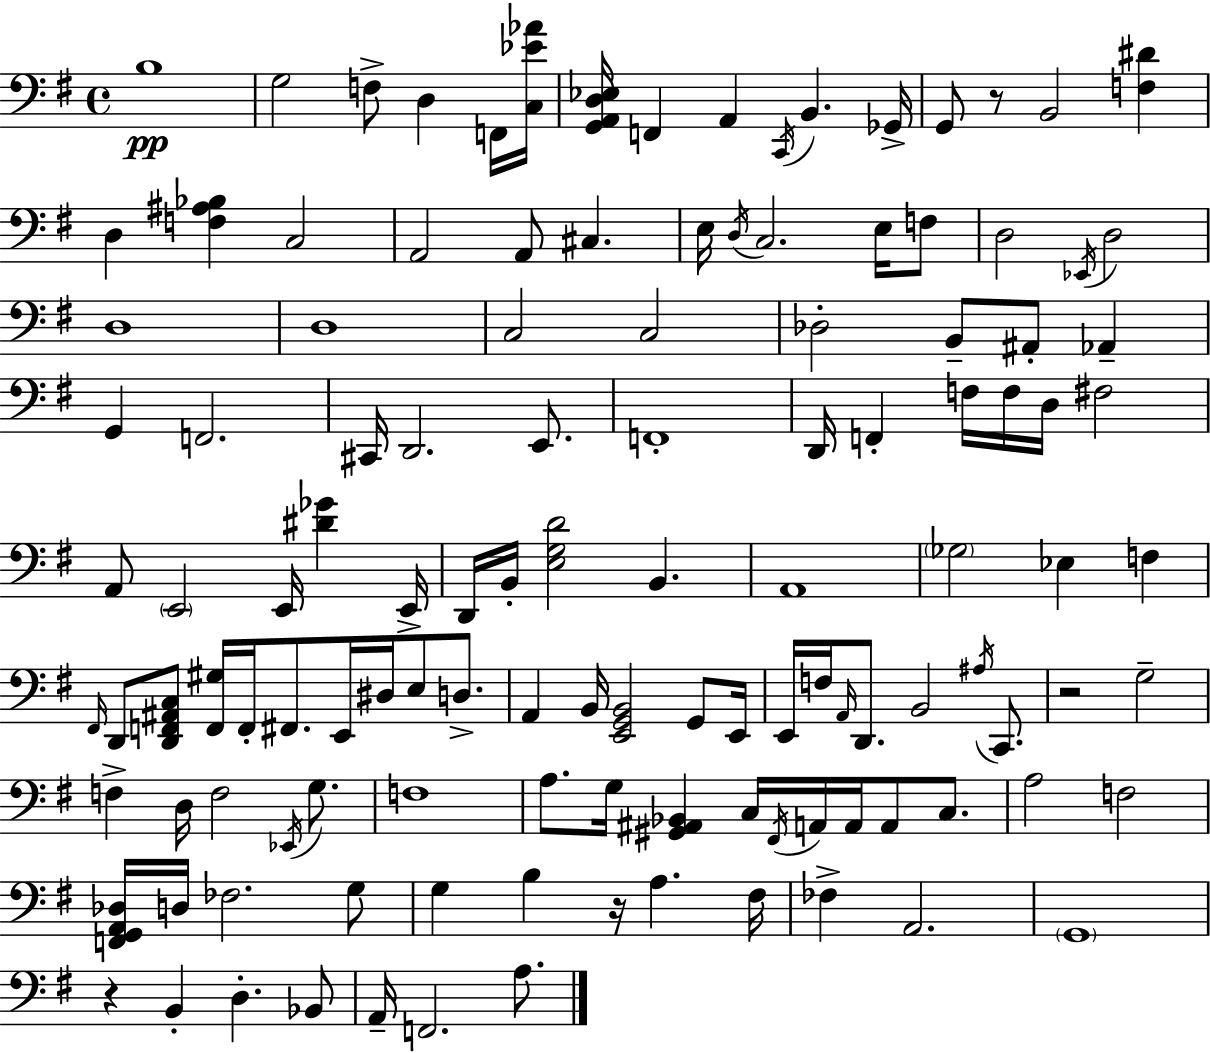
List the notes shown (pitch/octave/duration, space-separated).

B3/w G3/h F3/e D3/q F2/s [C3,Eb4,Ab4]/s [G2,A2,D3,Eb3]/s F2/q A2/q {C2/s} B2/q. Gb2/s G2/e R/e B2/h [F3,D#4]/q D3/q [F3,A#3,Bb3]/q C3/h A2/h A2/e C#3/q. E3/s {D3/s} C3/h. E3/s F3/e D3/h {Eb2/s} D3/h D3/w D3/w C3/h C3/h Db3/h B2/e A#2/e Ab2/q G2/q F2/h. C#2/s D2/h. E2/e. F2/w D2/s F2/q F3/s F3/s D3/s F#3/h A2/e E2/h E2/s [D#4,Gb4]/q E2/s D2/s B2/s [E3,G3,D4]/h B2/q. A2/w Gb3/h Eb3/q F3/q {F#2/s} D2/e [D2,F2,A#2,C3]/e [F2,G#3]/s F2/s F#2/e. E2/s D#3/s E3/e D3/e. A2/q B2/s [E2,G2,B2]/h G2/e E2/s E2/s F3/s {A2/s} D2/e. B2/h {A#3/s} C2/e. R/h G3/h F3/q D3/s F3/h {Eb2/s} G3/e. F3/w A3/e. G3/s [G#2,A#2,Bb2]/q C3/s {F#2/s} A2/s A2/s A2/e C3/e. A3/h F3/h [F2,G2,A2,Db3]/s D3/s Fb3/h. G3/e G3/q B3/q R/s A3/q. F#3/s Fb3/q A2/h. G2/w R/q B2/q D3/q. Bb2/e A2/s F2/h. A3/e.